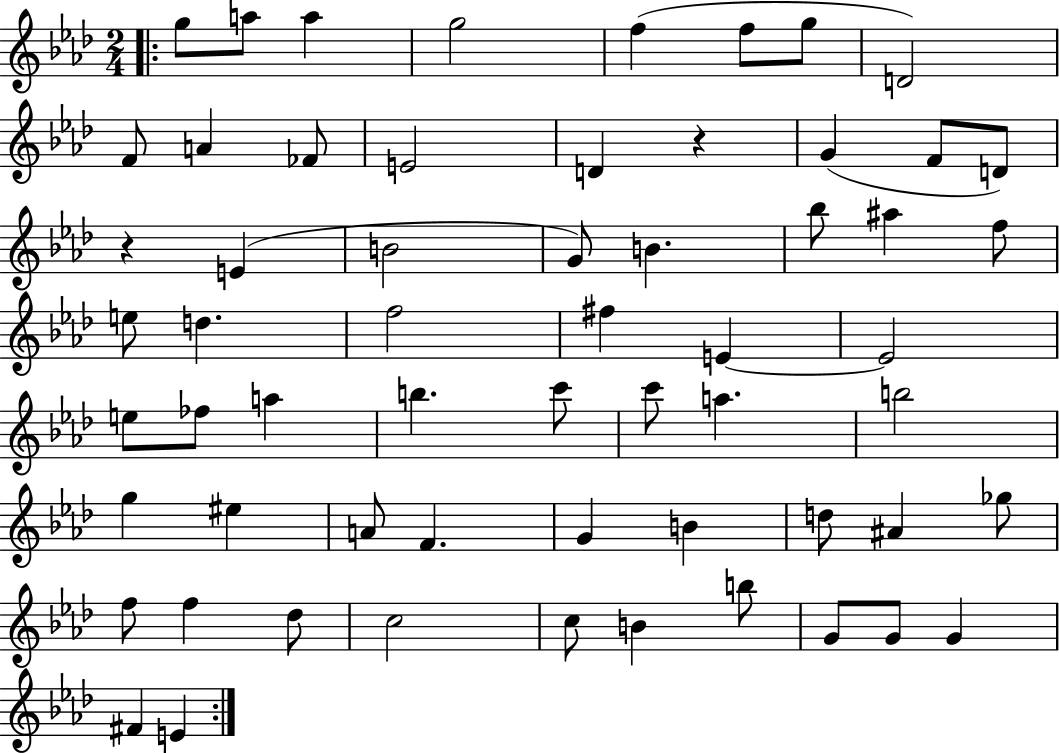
{
  \clef treble
  \numericTimeSignature
  \time 2/4
  \key aes \major
  \repeat volta 2 { \bar ".|:" g''8 a''8 a''4 | g''2 | f''4( f''8 g''8 | d'2) | \break f'8 a'4 fes'8 | e'2 | d'4 r4 | g'4( f'8 d'8) | \break r4 e'4( | b'2 | g'8) b'4. | bes''8 ais''4 f''8 | \break e''8 d''4. | f''2 | fis''4 e'4~ | e'2 | \break e''8 fes''8 a''4 | b''4. c'''8 | c'''8 a''4. | b''2 | \break g''4 eis''4 | a'8 f'4. | g'4 b'4 | d''8 ais'4 ges''8 | \break f''8 f''4 des''8 | c''2 | c''8 b'4 b''8 | g'8 g'8 g'4 | \break fis'4 e'4 | }
}